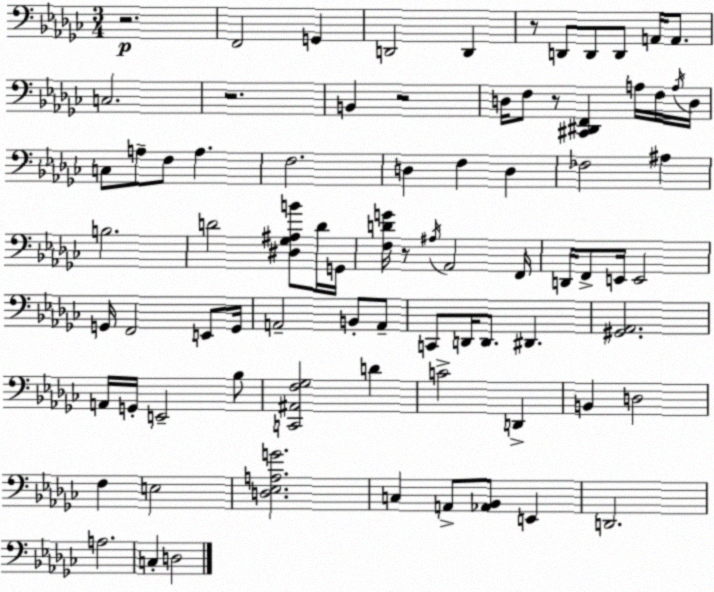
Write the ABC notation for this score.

X:1
T:
M:3/4
L:1/8
K:Ebm clef=bass
!p!z6 | F,,4 =G,,2 | =D,,4 =D,,2 | z =D,, =D,, =D,, =A,,/2 =A,,3/2 |
=C,6 | z6 | =B,,2 z4 | =D,/2 F, z [^C,,^D,,F,,]2 =A,/2 F,/2 {/=A,/2} =D,/2 |
=C, !tenuto!=A, F, =A,3 | F,6 | =D,2 F,2 =D,2 | _F,4 ^A,2 |
=B,6 | =D4 [^D,G,^A,=B] =D/2 =G,,/2 | [F,=D=G]/2 z {/^A,/2} _A,,4 F,,/2 | =D,,/2 !accent!F,, =E,,/2 =E,,4 |
=G,,/2 F,,4 =E,, =G,,/2 | !tenuto!=A,,4 .=B,, !tenuto!=A,, | =C,, =D,,/2 =D,,3/2 ^D,,3 | [^G,,A,,]6 |
=A,,/2 .=G,,/2 !tenuto!=E,,4 B, | [=C,,^A,,F,G,]4 =D2 | !accent!=C4 !accent!=D,,2 | =B,,2 =D,4 |
F,2 =E,4 | [=D,E,=A,=G]6 | =C,2 !accent!=A,, [_A,,B,,] =E,,2 | =D,,6 |
=A,6 | .=C,2 =D,4 |]